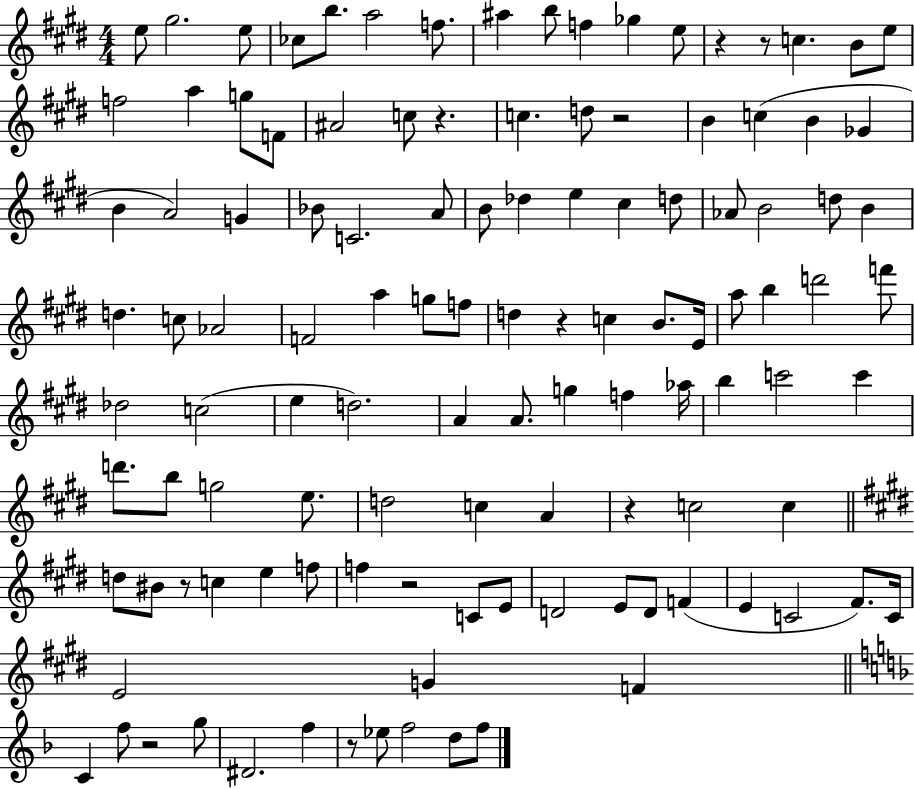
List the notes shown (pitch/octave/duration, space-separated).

E5/e G#5/h. E5/e Cb5/e B5/e. A5/h F5/e. A#5/q B5/e F5/q Gb5/q E5/e R/q R/e C5/q. B4/e E5/e F5/h A5/q G5/e F4/e A#4/h C5/e R/q. C5/q. D5/e R/h B4/q C5/q B4/q Gb4/q B4/q A4/h G4/q Bb4/e C4/h. A4/e B4/e Db5/q E5/q C#5/q D5/e Ab4/e B4/h D5/e B4/q D5/q. C5/e Ab4/h F4/h A5/q G5/e F5/e D5/q R/q C5/q B4/e. E4/s A5/e B5/q D6/h F6/e Db5/h C5/h E5/q D5/h. A4/q A4/e. G5/q F5/q Ab5/s B5/q C6/h C6/q D6/e. B5/e G5/h E5/e. D5/h C5/q A4/q R/q C5/h C5/q D5/e B#4/e R/e C5/q E5/q F5/e F5/q R/h C4/e E4/e D4/h E4/e D4/e F4/q E4/q C4/h F#4/e. C4/s E4/h G4/q F4/q C4/q F5/e R/h G5/e D#4/h. F5/q R/e Eb5/e F5/h D5/e F5/e